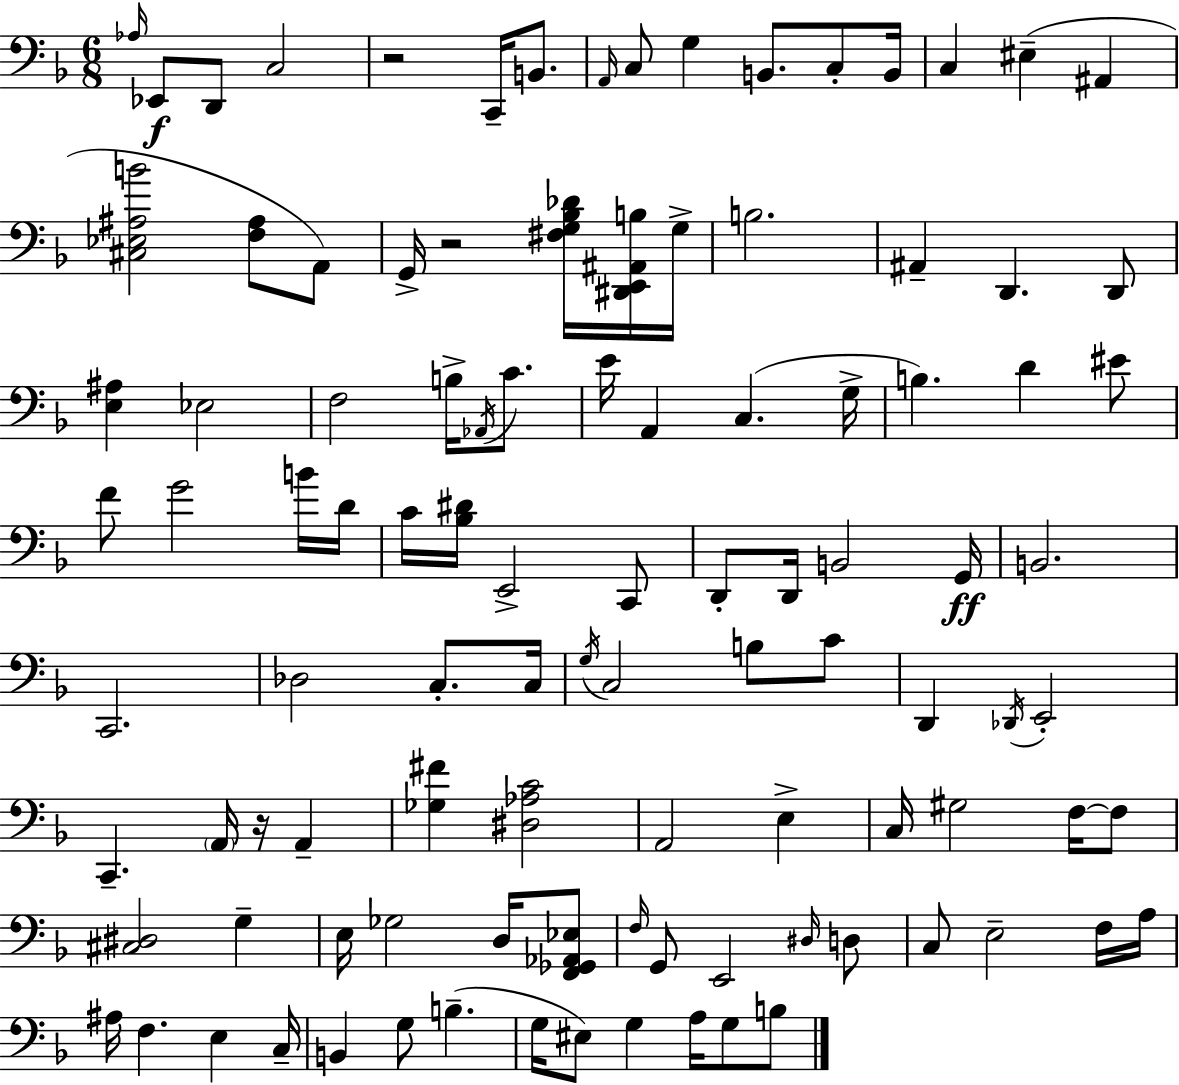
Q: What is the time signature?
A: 6/8